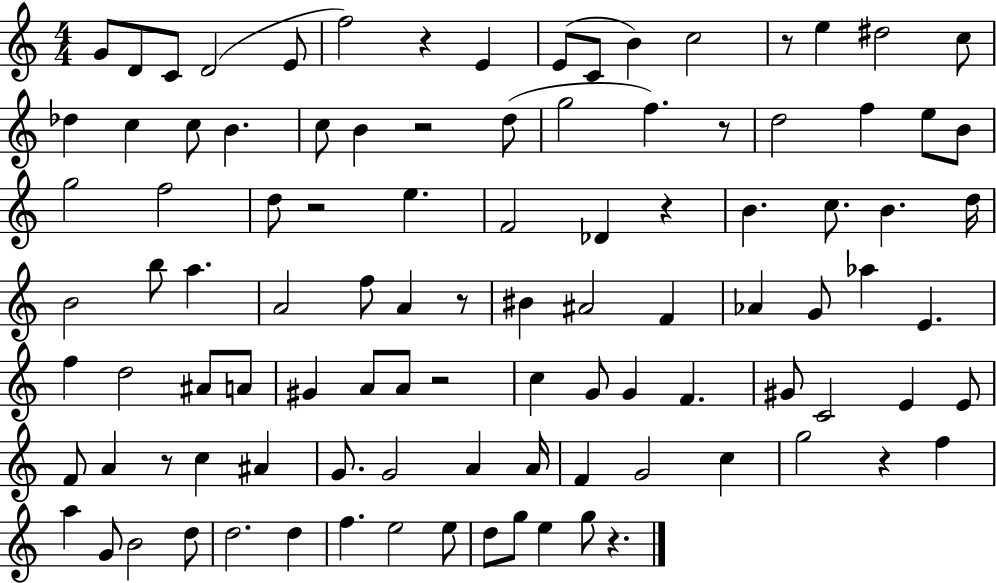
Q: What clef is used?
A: treble